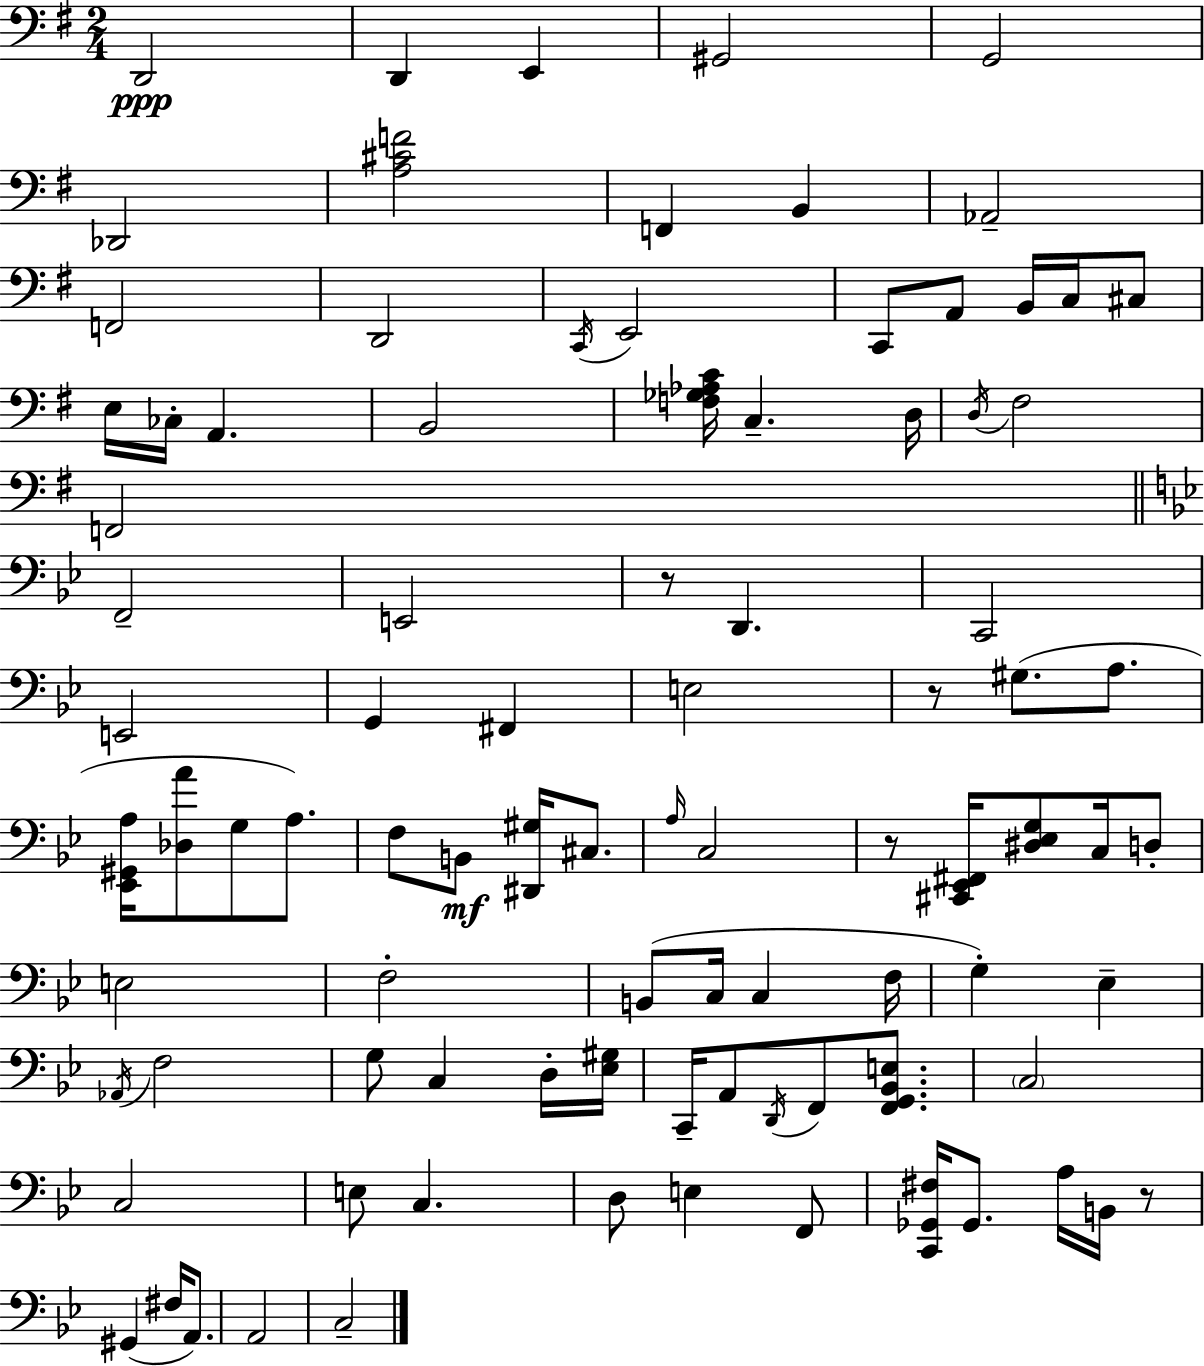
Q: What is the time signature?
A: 2/4